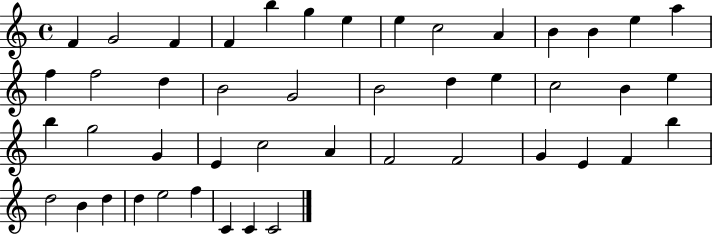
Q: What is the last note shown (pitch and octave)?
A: C4